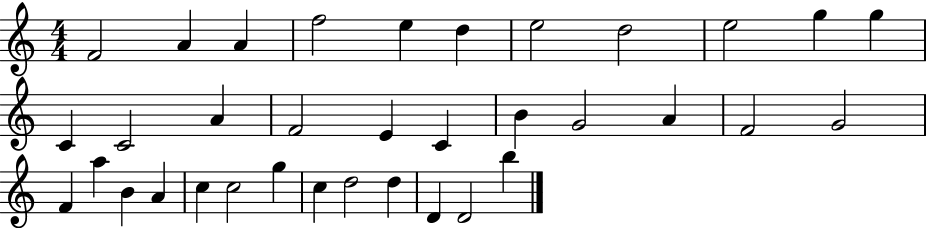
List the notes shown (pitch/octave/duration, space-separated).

F4/h A4/q A4/q F5/h E5/q D5/q E5/h D5/h E5/h G5/q G5/q C4/q C4/h A4/q F4/h E4/q C4/q B4/q G4/h A4/q F4/h G4/h F4/q A5/q B4/q A4/q C5/q C5/h G5/q C5/q D5/h D5/q D4/q D4/h B5/q